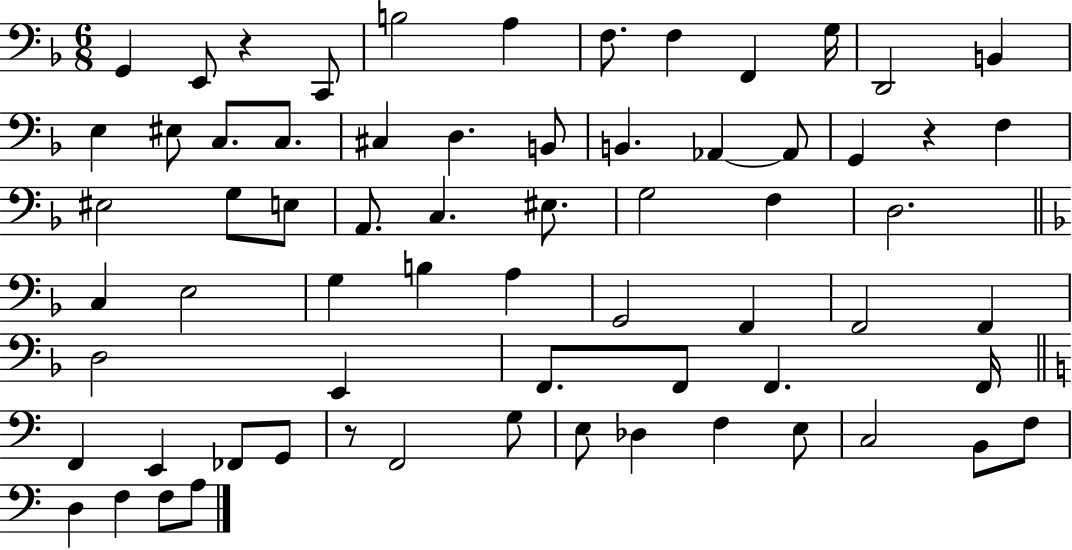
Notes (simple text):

G2/q E2/e R/q C2/e B3/h A3/q F3/e. F3/q F2/q G3/s D2/h B2/q E3/q E#3/e C3/e. C3/e. C#3/q D3/q. B2/e B2/q. Ab2/q Ab2/e G2/q R/q F3/q E#3/h G3/e E3/e A2/e. C3/q. E#3/e. G3/h F3/q D3/h. C3/q E3/h G3/q B3/q A3/q G2/h F2/q F2/h F2/q D3/h E2/q F2/e. F2/e F2/q. F2/s F2/q E2/q Fb2/e G2/e R/e F2/h G3/e E3/e Db3/q F3/q E3/e C3/h B2/e F3/e D3/q F3/q F3/e A3/e